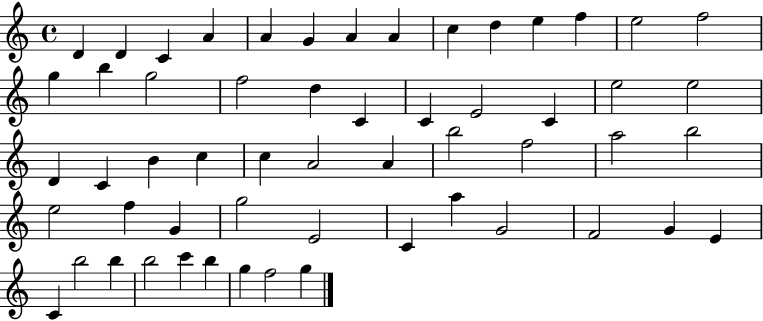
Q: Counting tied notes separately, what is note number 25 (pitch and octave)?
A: E5